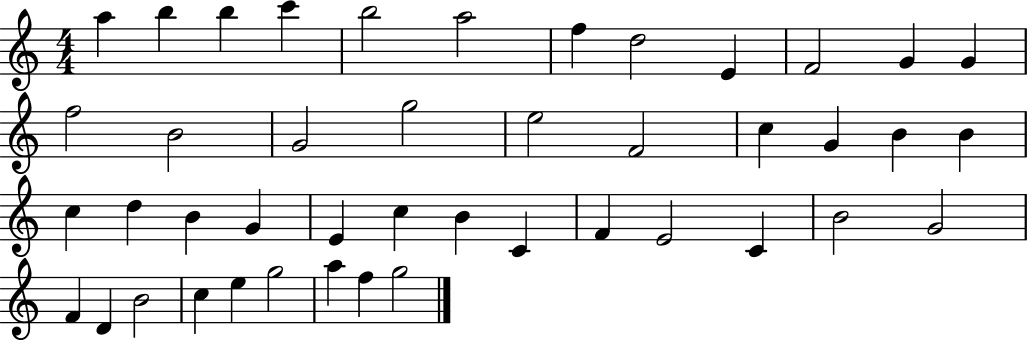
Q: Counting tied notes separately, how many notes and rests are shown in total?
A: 44